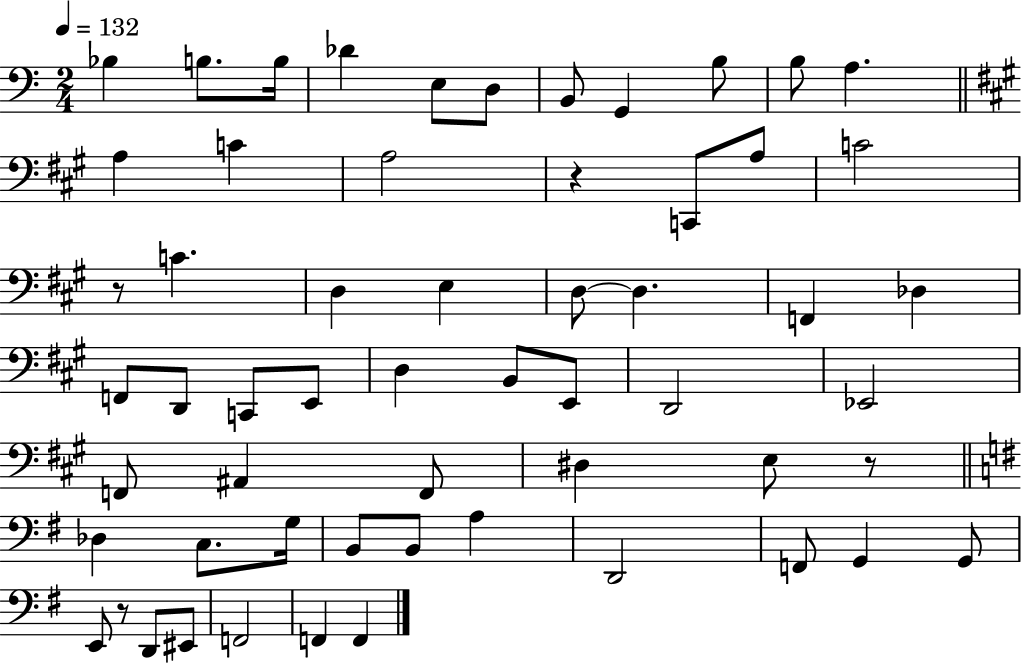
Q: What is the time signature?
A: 2/4